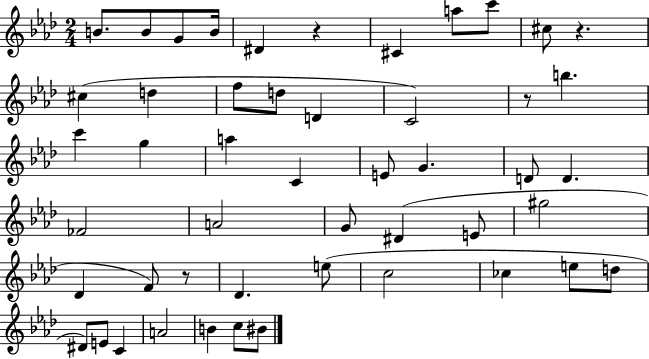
X:1
T:
M:2/4
L:1/8
K:Ab
=B3/2 =B G =B/2 | ^D2 z2 | ^C2 =a =c' | ^c z3 |
(^c2 =d2 | f =d =D2 | C4) | z =b3 |
c'2 g2 | =a2 C2 | =E G3 | =D =D3 |
_F4 | =A4 | G (^D2 =E | ^g4 |
D2 F) z | D3 (=e | c4 | _c2 =e =d |
^D) =E C2 | =A4 | =B2 c ^B |]